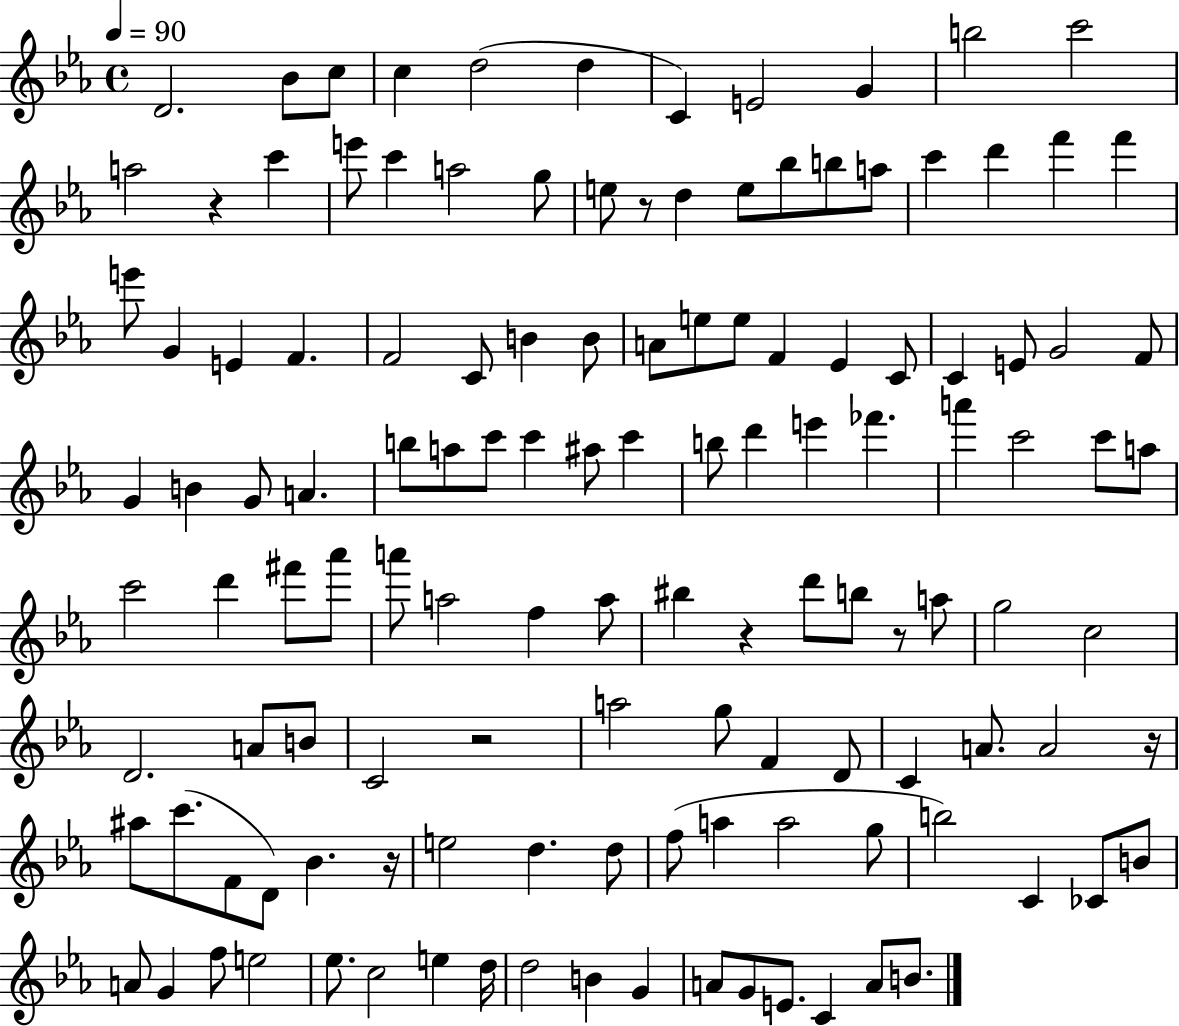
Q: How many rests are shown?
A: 7